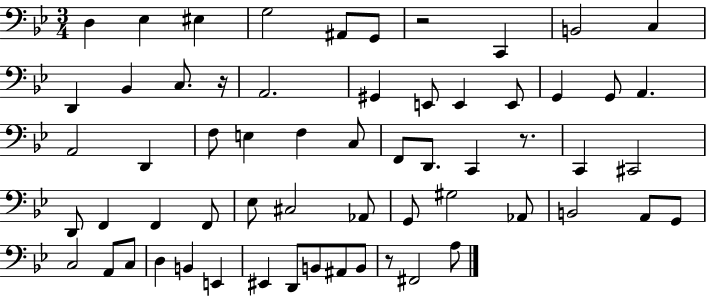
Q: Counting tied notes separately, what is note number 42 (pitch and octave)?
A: B2